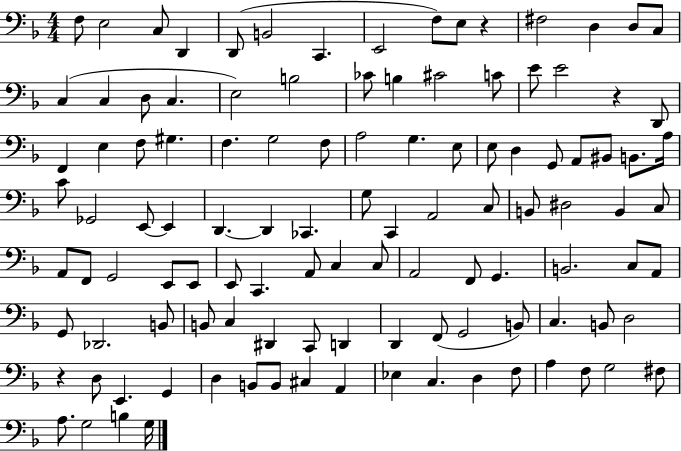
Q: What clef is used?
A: bass